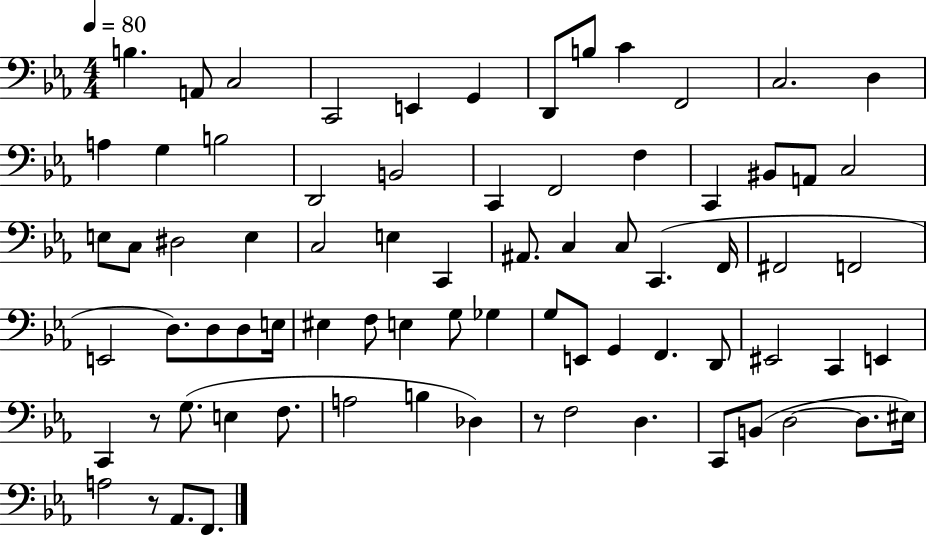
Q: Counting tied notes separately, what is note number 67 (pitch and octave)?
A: B2